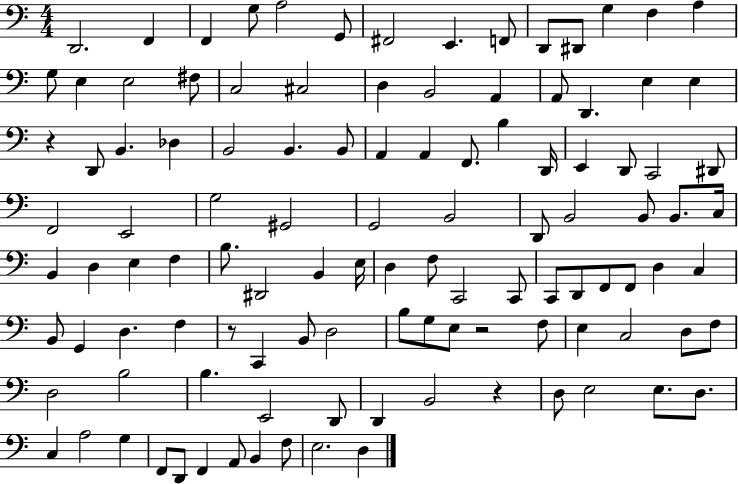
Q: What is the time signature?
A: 4/4